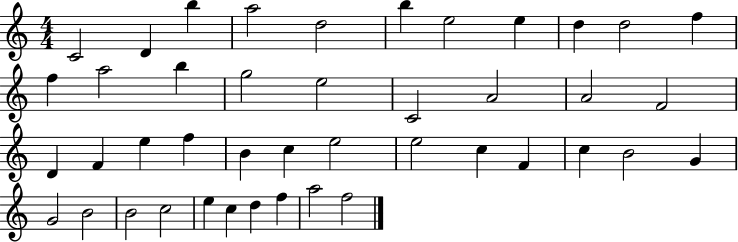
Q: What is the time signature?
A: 4/4